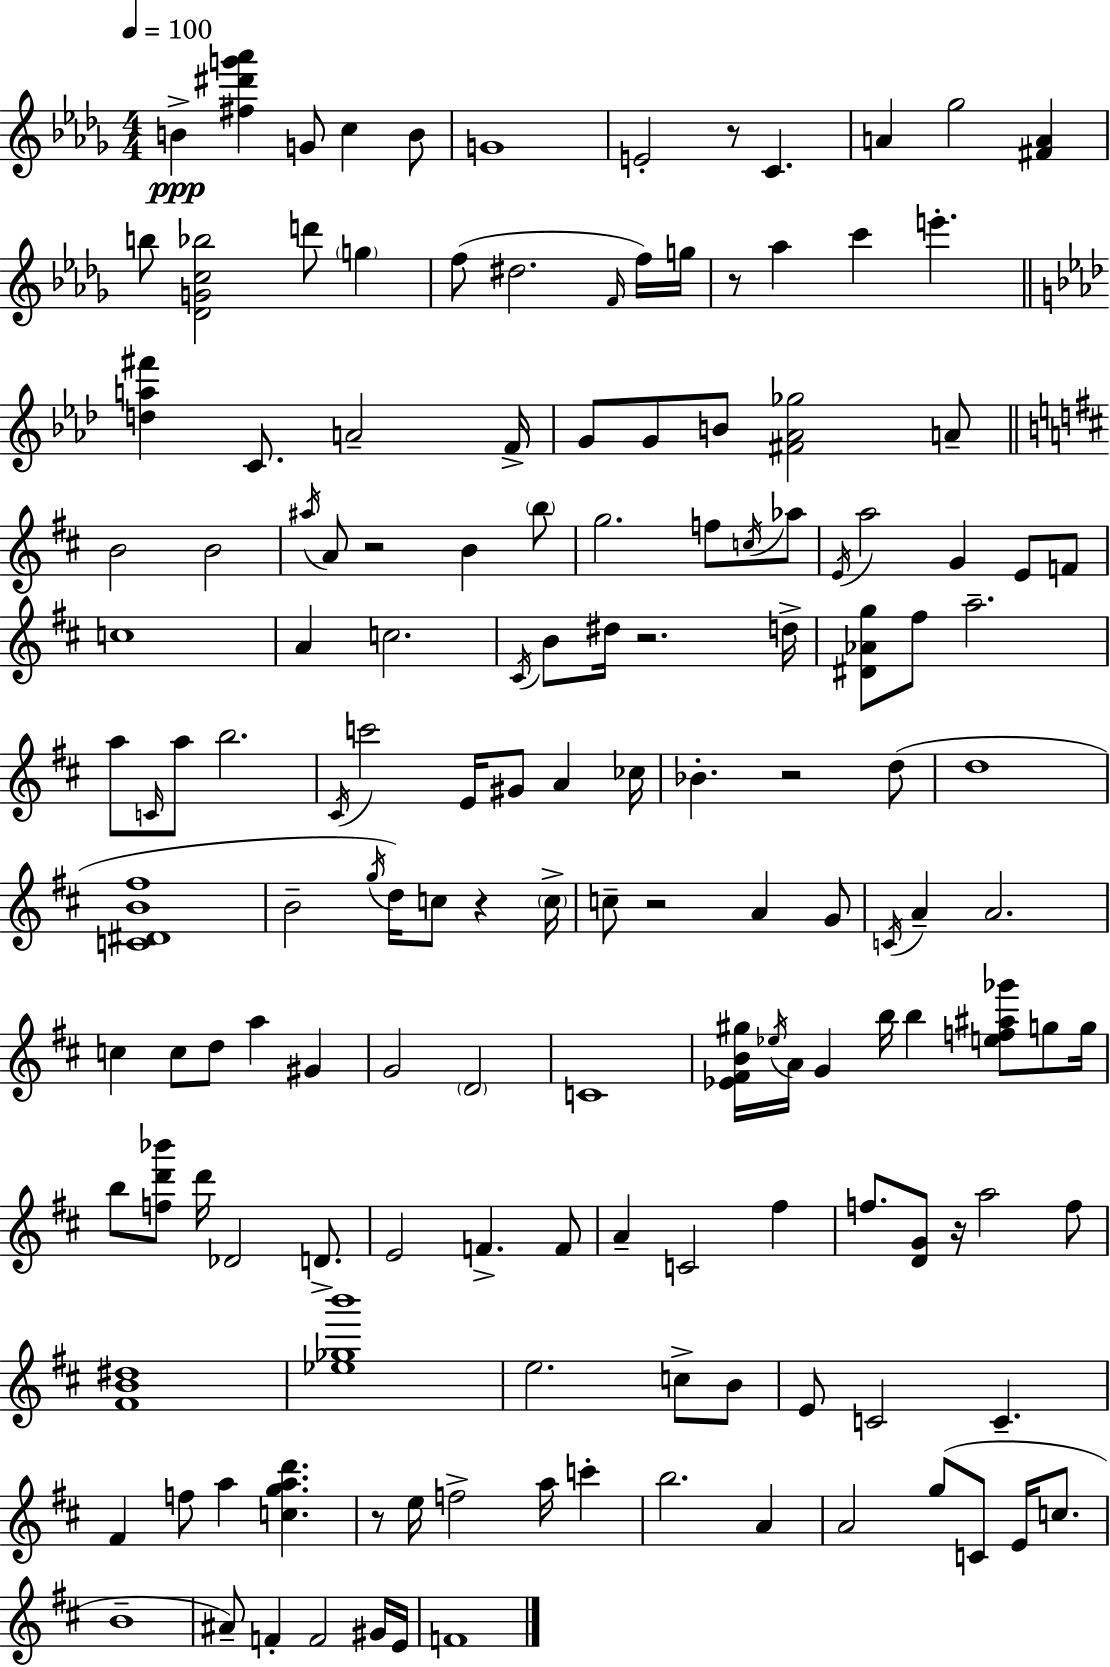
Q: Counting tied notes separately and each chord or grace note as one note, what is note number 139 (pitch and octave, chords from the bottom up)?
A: A#4